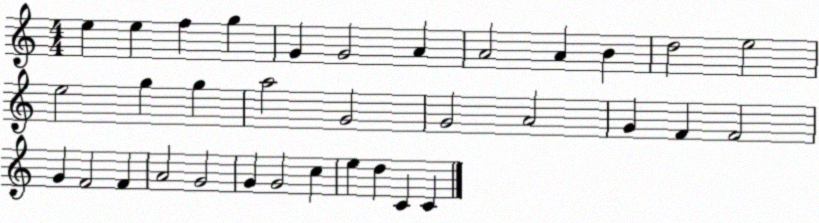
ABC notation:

X:1
T:
M:4/4
L:1/8
K:C
e2 e2 f2 g2 | G2 G4 A2 | A4 A2 B2 | d4 e4 |
e4 g2 g2 | a4 G4 | G4 A4 | G2 F2 F4 |
G2 F4 F2 | A4 G4 | G2 G4 c2 | e2 d2 C2 C2 |]